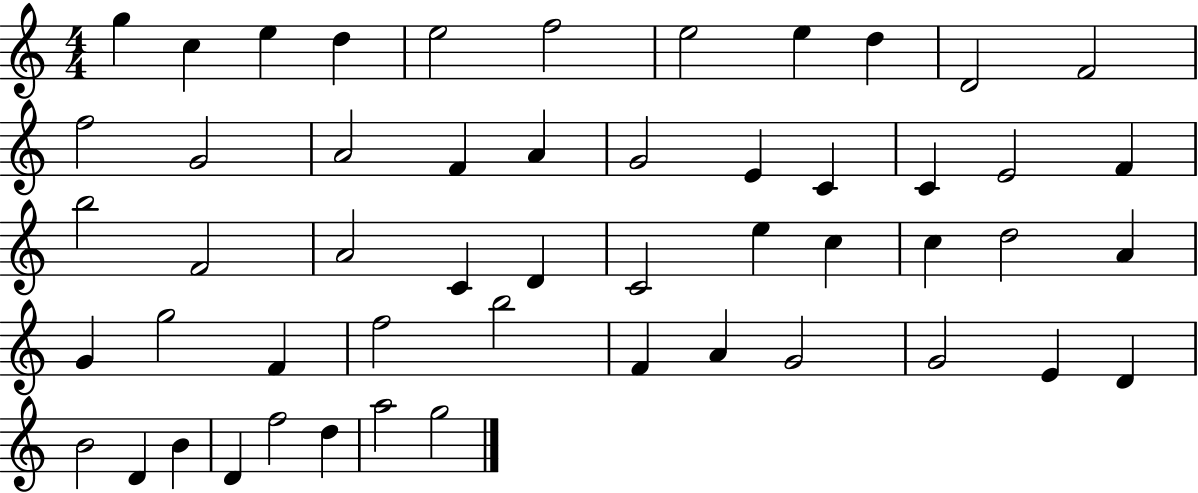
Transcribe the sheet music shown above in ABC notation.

X:1
T:
M:4/4
L:1/8
K:C
g2 c2 e2 d2 | e4 f4 | e4 e2 d2 | D4 F4 |
f4 G4 | A4 F2 A2 | G4 E2 C2 | C2 E4 F2 |
b4 F4 | A4 C2 D2 | C4 e2 c2 | c2 d4 A2 |
G2 g4 F2 | f4 b4 | F2 A2 G4 | G4 E2 D2 |
B4 D2 B2 | D2 f4 d2 | a4 g4 |]